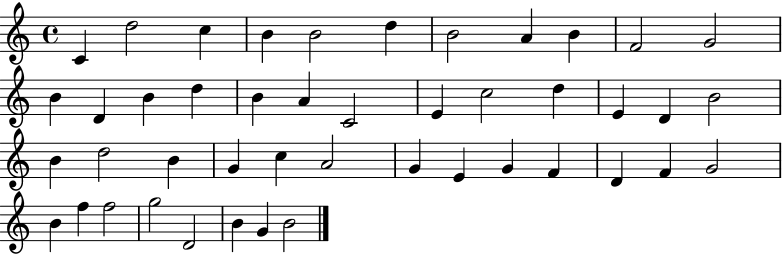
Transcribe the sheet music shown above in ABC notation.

X:1
T:
M:C
L:1/8
K:C
C2 d4 c2 | B2 B4 d2 | B4 A2 B2 | F4 G4 |
B2 D2 B2 d2 | B2 A2 C4 | E2 c4 d2 | E2 D2 B4 |
B2 d4 B2 | G2 c2 A4 | G2 E2 G2 F2 | D2 F2 G4 |
B2 f2 f4 | g4 D4 | B2 G2 B4 |]